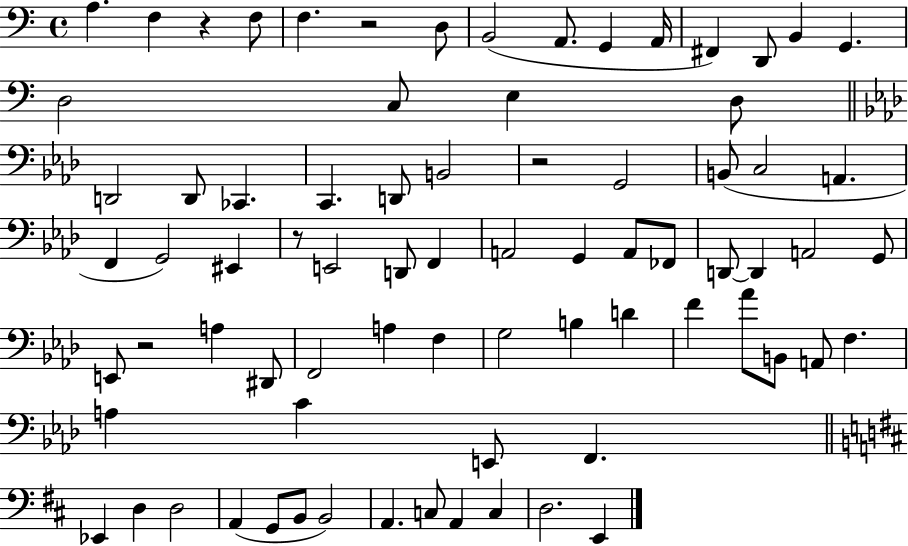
X:1
T:
M:C
L:1/8
K:C clef=bass
A,3 F,2 z2 F, | F,3 z4 D, | (B,,4 A,,3/2 G,,2 A,,/2 | ^F,,2) D,, B,,2 G,,3 |
D,4 C, E,2 D, ||
K:Ab clef=bass
=D,,4 =D,, _C,,3 | C,,3 =D,, =B,,4 | z4 G,,4 | (=B,, C,4 =A,,3 |
F,,2 G,,4) ^E,,2 | z =E,,4 =D,, F,,2 | =A,,4 G,,2 =A,, _F,, | =D,,- =D,,2 =A,,4 G,, |
=E,, z4 =A,2 ^D,, | F,,4 =A,2 F,2 | G,4 =B,2 =D2 | F2 A =B,, =A,, F,3 |
=A,2 C2 =E,, F,,3 ||
K:Bm clef=bass
_E,,2 D,2 D,4 | (A,,2 G,, B,, B,,4) | A,,3 =C, A,,2 =C,2 | D,6 E,,2 |]